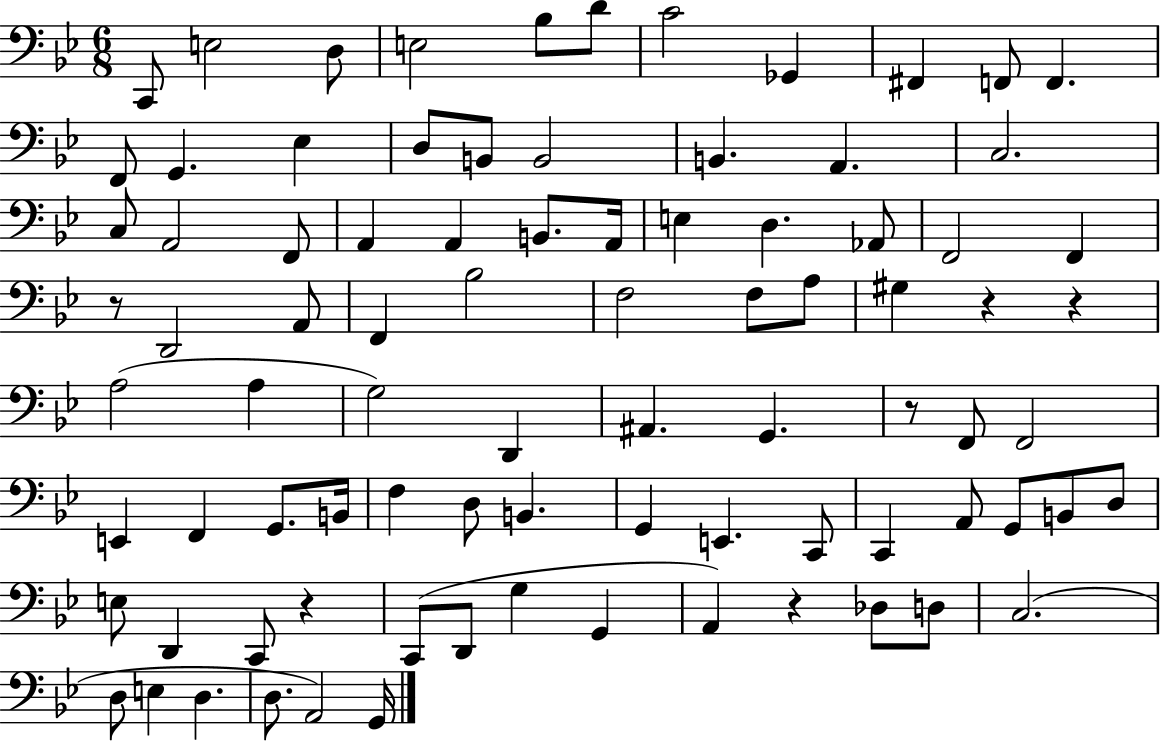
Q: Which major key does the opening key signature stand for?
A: Bb major